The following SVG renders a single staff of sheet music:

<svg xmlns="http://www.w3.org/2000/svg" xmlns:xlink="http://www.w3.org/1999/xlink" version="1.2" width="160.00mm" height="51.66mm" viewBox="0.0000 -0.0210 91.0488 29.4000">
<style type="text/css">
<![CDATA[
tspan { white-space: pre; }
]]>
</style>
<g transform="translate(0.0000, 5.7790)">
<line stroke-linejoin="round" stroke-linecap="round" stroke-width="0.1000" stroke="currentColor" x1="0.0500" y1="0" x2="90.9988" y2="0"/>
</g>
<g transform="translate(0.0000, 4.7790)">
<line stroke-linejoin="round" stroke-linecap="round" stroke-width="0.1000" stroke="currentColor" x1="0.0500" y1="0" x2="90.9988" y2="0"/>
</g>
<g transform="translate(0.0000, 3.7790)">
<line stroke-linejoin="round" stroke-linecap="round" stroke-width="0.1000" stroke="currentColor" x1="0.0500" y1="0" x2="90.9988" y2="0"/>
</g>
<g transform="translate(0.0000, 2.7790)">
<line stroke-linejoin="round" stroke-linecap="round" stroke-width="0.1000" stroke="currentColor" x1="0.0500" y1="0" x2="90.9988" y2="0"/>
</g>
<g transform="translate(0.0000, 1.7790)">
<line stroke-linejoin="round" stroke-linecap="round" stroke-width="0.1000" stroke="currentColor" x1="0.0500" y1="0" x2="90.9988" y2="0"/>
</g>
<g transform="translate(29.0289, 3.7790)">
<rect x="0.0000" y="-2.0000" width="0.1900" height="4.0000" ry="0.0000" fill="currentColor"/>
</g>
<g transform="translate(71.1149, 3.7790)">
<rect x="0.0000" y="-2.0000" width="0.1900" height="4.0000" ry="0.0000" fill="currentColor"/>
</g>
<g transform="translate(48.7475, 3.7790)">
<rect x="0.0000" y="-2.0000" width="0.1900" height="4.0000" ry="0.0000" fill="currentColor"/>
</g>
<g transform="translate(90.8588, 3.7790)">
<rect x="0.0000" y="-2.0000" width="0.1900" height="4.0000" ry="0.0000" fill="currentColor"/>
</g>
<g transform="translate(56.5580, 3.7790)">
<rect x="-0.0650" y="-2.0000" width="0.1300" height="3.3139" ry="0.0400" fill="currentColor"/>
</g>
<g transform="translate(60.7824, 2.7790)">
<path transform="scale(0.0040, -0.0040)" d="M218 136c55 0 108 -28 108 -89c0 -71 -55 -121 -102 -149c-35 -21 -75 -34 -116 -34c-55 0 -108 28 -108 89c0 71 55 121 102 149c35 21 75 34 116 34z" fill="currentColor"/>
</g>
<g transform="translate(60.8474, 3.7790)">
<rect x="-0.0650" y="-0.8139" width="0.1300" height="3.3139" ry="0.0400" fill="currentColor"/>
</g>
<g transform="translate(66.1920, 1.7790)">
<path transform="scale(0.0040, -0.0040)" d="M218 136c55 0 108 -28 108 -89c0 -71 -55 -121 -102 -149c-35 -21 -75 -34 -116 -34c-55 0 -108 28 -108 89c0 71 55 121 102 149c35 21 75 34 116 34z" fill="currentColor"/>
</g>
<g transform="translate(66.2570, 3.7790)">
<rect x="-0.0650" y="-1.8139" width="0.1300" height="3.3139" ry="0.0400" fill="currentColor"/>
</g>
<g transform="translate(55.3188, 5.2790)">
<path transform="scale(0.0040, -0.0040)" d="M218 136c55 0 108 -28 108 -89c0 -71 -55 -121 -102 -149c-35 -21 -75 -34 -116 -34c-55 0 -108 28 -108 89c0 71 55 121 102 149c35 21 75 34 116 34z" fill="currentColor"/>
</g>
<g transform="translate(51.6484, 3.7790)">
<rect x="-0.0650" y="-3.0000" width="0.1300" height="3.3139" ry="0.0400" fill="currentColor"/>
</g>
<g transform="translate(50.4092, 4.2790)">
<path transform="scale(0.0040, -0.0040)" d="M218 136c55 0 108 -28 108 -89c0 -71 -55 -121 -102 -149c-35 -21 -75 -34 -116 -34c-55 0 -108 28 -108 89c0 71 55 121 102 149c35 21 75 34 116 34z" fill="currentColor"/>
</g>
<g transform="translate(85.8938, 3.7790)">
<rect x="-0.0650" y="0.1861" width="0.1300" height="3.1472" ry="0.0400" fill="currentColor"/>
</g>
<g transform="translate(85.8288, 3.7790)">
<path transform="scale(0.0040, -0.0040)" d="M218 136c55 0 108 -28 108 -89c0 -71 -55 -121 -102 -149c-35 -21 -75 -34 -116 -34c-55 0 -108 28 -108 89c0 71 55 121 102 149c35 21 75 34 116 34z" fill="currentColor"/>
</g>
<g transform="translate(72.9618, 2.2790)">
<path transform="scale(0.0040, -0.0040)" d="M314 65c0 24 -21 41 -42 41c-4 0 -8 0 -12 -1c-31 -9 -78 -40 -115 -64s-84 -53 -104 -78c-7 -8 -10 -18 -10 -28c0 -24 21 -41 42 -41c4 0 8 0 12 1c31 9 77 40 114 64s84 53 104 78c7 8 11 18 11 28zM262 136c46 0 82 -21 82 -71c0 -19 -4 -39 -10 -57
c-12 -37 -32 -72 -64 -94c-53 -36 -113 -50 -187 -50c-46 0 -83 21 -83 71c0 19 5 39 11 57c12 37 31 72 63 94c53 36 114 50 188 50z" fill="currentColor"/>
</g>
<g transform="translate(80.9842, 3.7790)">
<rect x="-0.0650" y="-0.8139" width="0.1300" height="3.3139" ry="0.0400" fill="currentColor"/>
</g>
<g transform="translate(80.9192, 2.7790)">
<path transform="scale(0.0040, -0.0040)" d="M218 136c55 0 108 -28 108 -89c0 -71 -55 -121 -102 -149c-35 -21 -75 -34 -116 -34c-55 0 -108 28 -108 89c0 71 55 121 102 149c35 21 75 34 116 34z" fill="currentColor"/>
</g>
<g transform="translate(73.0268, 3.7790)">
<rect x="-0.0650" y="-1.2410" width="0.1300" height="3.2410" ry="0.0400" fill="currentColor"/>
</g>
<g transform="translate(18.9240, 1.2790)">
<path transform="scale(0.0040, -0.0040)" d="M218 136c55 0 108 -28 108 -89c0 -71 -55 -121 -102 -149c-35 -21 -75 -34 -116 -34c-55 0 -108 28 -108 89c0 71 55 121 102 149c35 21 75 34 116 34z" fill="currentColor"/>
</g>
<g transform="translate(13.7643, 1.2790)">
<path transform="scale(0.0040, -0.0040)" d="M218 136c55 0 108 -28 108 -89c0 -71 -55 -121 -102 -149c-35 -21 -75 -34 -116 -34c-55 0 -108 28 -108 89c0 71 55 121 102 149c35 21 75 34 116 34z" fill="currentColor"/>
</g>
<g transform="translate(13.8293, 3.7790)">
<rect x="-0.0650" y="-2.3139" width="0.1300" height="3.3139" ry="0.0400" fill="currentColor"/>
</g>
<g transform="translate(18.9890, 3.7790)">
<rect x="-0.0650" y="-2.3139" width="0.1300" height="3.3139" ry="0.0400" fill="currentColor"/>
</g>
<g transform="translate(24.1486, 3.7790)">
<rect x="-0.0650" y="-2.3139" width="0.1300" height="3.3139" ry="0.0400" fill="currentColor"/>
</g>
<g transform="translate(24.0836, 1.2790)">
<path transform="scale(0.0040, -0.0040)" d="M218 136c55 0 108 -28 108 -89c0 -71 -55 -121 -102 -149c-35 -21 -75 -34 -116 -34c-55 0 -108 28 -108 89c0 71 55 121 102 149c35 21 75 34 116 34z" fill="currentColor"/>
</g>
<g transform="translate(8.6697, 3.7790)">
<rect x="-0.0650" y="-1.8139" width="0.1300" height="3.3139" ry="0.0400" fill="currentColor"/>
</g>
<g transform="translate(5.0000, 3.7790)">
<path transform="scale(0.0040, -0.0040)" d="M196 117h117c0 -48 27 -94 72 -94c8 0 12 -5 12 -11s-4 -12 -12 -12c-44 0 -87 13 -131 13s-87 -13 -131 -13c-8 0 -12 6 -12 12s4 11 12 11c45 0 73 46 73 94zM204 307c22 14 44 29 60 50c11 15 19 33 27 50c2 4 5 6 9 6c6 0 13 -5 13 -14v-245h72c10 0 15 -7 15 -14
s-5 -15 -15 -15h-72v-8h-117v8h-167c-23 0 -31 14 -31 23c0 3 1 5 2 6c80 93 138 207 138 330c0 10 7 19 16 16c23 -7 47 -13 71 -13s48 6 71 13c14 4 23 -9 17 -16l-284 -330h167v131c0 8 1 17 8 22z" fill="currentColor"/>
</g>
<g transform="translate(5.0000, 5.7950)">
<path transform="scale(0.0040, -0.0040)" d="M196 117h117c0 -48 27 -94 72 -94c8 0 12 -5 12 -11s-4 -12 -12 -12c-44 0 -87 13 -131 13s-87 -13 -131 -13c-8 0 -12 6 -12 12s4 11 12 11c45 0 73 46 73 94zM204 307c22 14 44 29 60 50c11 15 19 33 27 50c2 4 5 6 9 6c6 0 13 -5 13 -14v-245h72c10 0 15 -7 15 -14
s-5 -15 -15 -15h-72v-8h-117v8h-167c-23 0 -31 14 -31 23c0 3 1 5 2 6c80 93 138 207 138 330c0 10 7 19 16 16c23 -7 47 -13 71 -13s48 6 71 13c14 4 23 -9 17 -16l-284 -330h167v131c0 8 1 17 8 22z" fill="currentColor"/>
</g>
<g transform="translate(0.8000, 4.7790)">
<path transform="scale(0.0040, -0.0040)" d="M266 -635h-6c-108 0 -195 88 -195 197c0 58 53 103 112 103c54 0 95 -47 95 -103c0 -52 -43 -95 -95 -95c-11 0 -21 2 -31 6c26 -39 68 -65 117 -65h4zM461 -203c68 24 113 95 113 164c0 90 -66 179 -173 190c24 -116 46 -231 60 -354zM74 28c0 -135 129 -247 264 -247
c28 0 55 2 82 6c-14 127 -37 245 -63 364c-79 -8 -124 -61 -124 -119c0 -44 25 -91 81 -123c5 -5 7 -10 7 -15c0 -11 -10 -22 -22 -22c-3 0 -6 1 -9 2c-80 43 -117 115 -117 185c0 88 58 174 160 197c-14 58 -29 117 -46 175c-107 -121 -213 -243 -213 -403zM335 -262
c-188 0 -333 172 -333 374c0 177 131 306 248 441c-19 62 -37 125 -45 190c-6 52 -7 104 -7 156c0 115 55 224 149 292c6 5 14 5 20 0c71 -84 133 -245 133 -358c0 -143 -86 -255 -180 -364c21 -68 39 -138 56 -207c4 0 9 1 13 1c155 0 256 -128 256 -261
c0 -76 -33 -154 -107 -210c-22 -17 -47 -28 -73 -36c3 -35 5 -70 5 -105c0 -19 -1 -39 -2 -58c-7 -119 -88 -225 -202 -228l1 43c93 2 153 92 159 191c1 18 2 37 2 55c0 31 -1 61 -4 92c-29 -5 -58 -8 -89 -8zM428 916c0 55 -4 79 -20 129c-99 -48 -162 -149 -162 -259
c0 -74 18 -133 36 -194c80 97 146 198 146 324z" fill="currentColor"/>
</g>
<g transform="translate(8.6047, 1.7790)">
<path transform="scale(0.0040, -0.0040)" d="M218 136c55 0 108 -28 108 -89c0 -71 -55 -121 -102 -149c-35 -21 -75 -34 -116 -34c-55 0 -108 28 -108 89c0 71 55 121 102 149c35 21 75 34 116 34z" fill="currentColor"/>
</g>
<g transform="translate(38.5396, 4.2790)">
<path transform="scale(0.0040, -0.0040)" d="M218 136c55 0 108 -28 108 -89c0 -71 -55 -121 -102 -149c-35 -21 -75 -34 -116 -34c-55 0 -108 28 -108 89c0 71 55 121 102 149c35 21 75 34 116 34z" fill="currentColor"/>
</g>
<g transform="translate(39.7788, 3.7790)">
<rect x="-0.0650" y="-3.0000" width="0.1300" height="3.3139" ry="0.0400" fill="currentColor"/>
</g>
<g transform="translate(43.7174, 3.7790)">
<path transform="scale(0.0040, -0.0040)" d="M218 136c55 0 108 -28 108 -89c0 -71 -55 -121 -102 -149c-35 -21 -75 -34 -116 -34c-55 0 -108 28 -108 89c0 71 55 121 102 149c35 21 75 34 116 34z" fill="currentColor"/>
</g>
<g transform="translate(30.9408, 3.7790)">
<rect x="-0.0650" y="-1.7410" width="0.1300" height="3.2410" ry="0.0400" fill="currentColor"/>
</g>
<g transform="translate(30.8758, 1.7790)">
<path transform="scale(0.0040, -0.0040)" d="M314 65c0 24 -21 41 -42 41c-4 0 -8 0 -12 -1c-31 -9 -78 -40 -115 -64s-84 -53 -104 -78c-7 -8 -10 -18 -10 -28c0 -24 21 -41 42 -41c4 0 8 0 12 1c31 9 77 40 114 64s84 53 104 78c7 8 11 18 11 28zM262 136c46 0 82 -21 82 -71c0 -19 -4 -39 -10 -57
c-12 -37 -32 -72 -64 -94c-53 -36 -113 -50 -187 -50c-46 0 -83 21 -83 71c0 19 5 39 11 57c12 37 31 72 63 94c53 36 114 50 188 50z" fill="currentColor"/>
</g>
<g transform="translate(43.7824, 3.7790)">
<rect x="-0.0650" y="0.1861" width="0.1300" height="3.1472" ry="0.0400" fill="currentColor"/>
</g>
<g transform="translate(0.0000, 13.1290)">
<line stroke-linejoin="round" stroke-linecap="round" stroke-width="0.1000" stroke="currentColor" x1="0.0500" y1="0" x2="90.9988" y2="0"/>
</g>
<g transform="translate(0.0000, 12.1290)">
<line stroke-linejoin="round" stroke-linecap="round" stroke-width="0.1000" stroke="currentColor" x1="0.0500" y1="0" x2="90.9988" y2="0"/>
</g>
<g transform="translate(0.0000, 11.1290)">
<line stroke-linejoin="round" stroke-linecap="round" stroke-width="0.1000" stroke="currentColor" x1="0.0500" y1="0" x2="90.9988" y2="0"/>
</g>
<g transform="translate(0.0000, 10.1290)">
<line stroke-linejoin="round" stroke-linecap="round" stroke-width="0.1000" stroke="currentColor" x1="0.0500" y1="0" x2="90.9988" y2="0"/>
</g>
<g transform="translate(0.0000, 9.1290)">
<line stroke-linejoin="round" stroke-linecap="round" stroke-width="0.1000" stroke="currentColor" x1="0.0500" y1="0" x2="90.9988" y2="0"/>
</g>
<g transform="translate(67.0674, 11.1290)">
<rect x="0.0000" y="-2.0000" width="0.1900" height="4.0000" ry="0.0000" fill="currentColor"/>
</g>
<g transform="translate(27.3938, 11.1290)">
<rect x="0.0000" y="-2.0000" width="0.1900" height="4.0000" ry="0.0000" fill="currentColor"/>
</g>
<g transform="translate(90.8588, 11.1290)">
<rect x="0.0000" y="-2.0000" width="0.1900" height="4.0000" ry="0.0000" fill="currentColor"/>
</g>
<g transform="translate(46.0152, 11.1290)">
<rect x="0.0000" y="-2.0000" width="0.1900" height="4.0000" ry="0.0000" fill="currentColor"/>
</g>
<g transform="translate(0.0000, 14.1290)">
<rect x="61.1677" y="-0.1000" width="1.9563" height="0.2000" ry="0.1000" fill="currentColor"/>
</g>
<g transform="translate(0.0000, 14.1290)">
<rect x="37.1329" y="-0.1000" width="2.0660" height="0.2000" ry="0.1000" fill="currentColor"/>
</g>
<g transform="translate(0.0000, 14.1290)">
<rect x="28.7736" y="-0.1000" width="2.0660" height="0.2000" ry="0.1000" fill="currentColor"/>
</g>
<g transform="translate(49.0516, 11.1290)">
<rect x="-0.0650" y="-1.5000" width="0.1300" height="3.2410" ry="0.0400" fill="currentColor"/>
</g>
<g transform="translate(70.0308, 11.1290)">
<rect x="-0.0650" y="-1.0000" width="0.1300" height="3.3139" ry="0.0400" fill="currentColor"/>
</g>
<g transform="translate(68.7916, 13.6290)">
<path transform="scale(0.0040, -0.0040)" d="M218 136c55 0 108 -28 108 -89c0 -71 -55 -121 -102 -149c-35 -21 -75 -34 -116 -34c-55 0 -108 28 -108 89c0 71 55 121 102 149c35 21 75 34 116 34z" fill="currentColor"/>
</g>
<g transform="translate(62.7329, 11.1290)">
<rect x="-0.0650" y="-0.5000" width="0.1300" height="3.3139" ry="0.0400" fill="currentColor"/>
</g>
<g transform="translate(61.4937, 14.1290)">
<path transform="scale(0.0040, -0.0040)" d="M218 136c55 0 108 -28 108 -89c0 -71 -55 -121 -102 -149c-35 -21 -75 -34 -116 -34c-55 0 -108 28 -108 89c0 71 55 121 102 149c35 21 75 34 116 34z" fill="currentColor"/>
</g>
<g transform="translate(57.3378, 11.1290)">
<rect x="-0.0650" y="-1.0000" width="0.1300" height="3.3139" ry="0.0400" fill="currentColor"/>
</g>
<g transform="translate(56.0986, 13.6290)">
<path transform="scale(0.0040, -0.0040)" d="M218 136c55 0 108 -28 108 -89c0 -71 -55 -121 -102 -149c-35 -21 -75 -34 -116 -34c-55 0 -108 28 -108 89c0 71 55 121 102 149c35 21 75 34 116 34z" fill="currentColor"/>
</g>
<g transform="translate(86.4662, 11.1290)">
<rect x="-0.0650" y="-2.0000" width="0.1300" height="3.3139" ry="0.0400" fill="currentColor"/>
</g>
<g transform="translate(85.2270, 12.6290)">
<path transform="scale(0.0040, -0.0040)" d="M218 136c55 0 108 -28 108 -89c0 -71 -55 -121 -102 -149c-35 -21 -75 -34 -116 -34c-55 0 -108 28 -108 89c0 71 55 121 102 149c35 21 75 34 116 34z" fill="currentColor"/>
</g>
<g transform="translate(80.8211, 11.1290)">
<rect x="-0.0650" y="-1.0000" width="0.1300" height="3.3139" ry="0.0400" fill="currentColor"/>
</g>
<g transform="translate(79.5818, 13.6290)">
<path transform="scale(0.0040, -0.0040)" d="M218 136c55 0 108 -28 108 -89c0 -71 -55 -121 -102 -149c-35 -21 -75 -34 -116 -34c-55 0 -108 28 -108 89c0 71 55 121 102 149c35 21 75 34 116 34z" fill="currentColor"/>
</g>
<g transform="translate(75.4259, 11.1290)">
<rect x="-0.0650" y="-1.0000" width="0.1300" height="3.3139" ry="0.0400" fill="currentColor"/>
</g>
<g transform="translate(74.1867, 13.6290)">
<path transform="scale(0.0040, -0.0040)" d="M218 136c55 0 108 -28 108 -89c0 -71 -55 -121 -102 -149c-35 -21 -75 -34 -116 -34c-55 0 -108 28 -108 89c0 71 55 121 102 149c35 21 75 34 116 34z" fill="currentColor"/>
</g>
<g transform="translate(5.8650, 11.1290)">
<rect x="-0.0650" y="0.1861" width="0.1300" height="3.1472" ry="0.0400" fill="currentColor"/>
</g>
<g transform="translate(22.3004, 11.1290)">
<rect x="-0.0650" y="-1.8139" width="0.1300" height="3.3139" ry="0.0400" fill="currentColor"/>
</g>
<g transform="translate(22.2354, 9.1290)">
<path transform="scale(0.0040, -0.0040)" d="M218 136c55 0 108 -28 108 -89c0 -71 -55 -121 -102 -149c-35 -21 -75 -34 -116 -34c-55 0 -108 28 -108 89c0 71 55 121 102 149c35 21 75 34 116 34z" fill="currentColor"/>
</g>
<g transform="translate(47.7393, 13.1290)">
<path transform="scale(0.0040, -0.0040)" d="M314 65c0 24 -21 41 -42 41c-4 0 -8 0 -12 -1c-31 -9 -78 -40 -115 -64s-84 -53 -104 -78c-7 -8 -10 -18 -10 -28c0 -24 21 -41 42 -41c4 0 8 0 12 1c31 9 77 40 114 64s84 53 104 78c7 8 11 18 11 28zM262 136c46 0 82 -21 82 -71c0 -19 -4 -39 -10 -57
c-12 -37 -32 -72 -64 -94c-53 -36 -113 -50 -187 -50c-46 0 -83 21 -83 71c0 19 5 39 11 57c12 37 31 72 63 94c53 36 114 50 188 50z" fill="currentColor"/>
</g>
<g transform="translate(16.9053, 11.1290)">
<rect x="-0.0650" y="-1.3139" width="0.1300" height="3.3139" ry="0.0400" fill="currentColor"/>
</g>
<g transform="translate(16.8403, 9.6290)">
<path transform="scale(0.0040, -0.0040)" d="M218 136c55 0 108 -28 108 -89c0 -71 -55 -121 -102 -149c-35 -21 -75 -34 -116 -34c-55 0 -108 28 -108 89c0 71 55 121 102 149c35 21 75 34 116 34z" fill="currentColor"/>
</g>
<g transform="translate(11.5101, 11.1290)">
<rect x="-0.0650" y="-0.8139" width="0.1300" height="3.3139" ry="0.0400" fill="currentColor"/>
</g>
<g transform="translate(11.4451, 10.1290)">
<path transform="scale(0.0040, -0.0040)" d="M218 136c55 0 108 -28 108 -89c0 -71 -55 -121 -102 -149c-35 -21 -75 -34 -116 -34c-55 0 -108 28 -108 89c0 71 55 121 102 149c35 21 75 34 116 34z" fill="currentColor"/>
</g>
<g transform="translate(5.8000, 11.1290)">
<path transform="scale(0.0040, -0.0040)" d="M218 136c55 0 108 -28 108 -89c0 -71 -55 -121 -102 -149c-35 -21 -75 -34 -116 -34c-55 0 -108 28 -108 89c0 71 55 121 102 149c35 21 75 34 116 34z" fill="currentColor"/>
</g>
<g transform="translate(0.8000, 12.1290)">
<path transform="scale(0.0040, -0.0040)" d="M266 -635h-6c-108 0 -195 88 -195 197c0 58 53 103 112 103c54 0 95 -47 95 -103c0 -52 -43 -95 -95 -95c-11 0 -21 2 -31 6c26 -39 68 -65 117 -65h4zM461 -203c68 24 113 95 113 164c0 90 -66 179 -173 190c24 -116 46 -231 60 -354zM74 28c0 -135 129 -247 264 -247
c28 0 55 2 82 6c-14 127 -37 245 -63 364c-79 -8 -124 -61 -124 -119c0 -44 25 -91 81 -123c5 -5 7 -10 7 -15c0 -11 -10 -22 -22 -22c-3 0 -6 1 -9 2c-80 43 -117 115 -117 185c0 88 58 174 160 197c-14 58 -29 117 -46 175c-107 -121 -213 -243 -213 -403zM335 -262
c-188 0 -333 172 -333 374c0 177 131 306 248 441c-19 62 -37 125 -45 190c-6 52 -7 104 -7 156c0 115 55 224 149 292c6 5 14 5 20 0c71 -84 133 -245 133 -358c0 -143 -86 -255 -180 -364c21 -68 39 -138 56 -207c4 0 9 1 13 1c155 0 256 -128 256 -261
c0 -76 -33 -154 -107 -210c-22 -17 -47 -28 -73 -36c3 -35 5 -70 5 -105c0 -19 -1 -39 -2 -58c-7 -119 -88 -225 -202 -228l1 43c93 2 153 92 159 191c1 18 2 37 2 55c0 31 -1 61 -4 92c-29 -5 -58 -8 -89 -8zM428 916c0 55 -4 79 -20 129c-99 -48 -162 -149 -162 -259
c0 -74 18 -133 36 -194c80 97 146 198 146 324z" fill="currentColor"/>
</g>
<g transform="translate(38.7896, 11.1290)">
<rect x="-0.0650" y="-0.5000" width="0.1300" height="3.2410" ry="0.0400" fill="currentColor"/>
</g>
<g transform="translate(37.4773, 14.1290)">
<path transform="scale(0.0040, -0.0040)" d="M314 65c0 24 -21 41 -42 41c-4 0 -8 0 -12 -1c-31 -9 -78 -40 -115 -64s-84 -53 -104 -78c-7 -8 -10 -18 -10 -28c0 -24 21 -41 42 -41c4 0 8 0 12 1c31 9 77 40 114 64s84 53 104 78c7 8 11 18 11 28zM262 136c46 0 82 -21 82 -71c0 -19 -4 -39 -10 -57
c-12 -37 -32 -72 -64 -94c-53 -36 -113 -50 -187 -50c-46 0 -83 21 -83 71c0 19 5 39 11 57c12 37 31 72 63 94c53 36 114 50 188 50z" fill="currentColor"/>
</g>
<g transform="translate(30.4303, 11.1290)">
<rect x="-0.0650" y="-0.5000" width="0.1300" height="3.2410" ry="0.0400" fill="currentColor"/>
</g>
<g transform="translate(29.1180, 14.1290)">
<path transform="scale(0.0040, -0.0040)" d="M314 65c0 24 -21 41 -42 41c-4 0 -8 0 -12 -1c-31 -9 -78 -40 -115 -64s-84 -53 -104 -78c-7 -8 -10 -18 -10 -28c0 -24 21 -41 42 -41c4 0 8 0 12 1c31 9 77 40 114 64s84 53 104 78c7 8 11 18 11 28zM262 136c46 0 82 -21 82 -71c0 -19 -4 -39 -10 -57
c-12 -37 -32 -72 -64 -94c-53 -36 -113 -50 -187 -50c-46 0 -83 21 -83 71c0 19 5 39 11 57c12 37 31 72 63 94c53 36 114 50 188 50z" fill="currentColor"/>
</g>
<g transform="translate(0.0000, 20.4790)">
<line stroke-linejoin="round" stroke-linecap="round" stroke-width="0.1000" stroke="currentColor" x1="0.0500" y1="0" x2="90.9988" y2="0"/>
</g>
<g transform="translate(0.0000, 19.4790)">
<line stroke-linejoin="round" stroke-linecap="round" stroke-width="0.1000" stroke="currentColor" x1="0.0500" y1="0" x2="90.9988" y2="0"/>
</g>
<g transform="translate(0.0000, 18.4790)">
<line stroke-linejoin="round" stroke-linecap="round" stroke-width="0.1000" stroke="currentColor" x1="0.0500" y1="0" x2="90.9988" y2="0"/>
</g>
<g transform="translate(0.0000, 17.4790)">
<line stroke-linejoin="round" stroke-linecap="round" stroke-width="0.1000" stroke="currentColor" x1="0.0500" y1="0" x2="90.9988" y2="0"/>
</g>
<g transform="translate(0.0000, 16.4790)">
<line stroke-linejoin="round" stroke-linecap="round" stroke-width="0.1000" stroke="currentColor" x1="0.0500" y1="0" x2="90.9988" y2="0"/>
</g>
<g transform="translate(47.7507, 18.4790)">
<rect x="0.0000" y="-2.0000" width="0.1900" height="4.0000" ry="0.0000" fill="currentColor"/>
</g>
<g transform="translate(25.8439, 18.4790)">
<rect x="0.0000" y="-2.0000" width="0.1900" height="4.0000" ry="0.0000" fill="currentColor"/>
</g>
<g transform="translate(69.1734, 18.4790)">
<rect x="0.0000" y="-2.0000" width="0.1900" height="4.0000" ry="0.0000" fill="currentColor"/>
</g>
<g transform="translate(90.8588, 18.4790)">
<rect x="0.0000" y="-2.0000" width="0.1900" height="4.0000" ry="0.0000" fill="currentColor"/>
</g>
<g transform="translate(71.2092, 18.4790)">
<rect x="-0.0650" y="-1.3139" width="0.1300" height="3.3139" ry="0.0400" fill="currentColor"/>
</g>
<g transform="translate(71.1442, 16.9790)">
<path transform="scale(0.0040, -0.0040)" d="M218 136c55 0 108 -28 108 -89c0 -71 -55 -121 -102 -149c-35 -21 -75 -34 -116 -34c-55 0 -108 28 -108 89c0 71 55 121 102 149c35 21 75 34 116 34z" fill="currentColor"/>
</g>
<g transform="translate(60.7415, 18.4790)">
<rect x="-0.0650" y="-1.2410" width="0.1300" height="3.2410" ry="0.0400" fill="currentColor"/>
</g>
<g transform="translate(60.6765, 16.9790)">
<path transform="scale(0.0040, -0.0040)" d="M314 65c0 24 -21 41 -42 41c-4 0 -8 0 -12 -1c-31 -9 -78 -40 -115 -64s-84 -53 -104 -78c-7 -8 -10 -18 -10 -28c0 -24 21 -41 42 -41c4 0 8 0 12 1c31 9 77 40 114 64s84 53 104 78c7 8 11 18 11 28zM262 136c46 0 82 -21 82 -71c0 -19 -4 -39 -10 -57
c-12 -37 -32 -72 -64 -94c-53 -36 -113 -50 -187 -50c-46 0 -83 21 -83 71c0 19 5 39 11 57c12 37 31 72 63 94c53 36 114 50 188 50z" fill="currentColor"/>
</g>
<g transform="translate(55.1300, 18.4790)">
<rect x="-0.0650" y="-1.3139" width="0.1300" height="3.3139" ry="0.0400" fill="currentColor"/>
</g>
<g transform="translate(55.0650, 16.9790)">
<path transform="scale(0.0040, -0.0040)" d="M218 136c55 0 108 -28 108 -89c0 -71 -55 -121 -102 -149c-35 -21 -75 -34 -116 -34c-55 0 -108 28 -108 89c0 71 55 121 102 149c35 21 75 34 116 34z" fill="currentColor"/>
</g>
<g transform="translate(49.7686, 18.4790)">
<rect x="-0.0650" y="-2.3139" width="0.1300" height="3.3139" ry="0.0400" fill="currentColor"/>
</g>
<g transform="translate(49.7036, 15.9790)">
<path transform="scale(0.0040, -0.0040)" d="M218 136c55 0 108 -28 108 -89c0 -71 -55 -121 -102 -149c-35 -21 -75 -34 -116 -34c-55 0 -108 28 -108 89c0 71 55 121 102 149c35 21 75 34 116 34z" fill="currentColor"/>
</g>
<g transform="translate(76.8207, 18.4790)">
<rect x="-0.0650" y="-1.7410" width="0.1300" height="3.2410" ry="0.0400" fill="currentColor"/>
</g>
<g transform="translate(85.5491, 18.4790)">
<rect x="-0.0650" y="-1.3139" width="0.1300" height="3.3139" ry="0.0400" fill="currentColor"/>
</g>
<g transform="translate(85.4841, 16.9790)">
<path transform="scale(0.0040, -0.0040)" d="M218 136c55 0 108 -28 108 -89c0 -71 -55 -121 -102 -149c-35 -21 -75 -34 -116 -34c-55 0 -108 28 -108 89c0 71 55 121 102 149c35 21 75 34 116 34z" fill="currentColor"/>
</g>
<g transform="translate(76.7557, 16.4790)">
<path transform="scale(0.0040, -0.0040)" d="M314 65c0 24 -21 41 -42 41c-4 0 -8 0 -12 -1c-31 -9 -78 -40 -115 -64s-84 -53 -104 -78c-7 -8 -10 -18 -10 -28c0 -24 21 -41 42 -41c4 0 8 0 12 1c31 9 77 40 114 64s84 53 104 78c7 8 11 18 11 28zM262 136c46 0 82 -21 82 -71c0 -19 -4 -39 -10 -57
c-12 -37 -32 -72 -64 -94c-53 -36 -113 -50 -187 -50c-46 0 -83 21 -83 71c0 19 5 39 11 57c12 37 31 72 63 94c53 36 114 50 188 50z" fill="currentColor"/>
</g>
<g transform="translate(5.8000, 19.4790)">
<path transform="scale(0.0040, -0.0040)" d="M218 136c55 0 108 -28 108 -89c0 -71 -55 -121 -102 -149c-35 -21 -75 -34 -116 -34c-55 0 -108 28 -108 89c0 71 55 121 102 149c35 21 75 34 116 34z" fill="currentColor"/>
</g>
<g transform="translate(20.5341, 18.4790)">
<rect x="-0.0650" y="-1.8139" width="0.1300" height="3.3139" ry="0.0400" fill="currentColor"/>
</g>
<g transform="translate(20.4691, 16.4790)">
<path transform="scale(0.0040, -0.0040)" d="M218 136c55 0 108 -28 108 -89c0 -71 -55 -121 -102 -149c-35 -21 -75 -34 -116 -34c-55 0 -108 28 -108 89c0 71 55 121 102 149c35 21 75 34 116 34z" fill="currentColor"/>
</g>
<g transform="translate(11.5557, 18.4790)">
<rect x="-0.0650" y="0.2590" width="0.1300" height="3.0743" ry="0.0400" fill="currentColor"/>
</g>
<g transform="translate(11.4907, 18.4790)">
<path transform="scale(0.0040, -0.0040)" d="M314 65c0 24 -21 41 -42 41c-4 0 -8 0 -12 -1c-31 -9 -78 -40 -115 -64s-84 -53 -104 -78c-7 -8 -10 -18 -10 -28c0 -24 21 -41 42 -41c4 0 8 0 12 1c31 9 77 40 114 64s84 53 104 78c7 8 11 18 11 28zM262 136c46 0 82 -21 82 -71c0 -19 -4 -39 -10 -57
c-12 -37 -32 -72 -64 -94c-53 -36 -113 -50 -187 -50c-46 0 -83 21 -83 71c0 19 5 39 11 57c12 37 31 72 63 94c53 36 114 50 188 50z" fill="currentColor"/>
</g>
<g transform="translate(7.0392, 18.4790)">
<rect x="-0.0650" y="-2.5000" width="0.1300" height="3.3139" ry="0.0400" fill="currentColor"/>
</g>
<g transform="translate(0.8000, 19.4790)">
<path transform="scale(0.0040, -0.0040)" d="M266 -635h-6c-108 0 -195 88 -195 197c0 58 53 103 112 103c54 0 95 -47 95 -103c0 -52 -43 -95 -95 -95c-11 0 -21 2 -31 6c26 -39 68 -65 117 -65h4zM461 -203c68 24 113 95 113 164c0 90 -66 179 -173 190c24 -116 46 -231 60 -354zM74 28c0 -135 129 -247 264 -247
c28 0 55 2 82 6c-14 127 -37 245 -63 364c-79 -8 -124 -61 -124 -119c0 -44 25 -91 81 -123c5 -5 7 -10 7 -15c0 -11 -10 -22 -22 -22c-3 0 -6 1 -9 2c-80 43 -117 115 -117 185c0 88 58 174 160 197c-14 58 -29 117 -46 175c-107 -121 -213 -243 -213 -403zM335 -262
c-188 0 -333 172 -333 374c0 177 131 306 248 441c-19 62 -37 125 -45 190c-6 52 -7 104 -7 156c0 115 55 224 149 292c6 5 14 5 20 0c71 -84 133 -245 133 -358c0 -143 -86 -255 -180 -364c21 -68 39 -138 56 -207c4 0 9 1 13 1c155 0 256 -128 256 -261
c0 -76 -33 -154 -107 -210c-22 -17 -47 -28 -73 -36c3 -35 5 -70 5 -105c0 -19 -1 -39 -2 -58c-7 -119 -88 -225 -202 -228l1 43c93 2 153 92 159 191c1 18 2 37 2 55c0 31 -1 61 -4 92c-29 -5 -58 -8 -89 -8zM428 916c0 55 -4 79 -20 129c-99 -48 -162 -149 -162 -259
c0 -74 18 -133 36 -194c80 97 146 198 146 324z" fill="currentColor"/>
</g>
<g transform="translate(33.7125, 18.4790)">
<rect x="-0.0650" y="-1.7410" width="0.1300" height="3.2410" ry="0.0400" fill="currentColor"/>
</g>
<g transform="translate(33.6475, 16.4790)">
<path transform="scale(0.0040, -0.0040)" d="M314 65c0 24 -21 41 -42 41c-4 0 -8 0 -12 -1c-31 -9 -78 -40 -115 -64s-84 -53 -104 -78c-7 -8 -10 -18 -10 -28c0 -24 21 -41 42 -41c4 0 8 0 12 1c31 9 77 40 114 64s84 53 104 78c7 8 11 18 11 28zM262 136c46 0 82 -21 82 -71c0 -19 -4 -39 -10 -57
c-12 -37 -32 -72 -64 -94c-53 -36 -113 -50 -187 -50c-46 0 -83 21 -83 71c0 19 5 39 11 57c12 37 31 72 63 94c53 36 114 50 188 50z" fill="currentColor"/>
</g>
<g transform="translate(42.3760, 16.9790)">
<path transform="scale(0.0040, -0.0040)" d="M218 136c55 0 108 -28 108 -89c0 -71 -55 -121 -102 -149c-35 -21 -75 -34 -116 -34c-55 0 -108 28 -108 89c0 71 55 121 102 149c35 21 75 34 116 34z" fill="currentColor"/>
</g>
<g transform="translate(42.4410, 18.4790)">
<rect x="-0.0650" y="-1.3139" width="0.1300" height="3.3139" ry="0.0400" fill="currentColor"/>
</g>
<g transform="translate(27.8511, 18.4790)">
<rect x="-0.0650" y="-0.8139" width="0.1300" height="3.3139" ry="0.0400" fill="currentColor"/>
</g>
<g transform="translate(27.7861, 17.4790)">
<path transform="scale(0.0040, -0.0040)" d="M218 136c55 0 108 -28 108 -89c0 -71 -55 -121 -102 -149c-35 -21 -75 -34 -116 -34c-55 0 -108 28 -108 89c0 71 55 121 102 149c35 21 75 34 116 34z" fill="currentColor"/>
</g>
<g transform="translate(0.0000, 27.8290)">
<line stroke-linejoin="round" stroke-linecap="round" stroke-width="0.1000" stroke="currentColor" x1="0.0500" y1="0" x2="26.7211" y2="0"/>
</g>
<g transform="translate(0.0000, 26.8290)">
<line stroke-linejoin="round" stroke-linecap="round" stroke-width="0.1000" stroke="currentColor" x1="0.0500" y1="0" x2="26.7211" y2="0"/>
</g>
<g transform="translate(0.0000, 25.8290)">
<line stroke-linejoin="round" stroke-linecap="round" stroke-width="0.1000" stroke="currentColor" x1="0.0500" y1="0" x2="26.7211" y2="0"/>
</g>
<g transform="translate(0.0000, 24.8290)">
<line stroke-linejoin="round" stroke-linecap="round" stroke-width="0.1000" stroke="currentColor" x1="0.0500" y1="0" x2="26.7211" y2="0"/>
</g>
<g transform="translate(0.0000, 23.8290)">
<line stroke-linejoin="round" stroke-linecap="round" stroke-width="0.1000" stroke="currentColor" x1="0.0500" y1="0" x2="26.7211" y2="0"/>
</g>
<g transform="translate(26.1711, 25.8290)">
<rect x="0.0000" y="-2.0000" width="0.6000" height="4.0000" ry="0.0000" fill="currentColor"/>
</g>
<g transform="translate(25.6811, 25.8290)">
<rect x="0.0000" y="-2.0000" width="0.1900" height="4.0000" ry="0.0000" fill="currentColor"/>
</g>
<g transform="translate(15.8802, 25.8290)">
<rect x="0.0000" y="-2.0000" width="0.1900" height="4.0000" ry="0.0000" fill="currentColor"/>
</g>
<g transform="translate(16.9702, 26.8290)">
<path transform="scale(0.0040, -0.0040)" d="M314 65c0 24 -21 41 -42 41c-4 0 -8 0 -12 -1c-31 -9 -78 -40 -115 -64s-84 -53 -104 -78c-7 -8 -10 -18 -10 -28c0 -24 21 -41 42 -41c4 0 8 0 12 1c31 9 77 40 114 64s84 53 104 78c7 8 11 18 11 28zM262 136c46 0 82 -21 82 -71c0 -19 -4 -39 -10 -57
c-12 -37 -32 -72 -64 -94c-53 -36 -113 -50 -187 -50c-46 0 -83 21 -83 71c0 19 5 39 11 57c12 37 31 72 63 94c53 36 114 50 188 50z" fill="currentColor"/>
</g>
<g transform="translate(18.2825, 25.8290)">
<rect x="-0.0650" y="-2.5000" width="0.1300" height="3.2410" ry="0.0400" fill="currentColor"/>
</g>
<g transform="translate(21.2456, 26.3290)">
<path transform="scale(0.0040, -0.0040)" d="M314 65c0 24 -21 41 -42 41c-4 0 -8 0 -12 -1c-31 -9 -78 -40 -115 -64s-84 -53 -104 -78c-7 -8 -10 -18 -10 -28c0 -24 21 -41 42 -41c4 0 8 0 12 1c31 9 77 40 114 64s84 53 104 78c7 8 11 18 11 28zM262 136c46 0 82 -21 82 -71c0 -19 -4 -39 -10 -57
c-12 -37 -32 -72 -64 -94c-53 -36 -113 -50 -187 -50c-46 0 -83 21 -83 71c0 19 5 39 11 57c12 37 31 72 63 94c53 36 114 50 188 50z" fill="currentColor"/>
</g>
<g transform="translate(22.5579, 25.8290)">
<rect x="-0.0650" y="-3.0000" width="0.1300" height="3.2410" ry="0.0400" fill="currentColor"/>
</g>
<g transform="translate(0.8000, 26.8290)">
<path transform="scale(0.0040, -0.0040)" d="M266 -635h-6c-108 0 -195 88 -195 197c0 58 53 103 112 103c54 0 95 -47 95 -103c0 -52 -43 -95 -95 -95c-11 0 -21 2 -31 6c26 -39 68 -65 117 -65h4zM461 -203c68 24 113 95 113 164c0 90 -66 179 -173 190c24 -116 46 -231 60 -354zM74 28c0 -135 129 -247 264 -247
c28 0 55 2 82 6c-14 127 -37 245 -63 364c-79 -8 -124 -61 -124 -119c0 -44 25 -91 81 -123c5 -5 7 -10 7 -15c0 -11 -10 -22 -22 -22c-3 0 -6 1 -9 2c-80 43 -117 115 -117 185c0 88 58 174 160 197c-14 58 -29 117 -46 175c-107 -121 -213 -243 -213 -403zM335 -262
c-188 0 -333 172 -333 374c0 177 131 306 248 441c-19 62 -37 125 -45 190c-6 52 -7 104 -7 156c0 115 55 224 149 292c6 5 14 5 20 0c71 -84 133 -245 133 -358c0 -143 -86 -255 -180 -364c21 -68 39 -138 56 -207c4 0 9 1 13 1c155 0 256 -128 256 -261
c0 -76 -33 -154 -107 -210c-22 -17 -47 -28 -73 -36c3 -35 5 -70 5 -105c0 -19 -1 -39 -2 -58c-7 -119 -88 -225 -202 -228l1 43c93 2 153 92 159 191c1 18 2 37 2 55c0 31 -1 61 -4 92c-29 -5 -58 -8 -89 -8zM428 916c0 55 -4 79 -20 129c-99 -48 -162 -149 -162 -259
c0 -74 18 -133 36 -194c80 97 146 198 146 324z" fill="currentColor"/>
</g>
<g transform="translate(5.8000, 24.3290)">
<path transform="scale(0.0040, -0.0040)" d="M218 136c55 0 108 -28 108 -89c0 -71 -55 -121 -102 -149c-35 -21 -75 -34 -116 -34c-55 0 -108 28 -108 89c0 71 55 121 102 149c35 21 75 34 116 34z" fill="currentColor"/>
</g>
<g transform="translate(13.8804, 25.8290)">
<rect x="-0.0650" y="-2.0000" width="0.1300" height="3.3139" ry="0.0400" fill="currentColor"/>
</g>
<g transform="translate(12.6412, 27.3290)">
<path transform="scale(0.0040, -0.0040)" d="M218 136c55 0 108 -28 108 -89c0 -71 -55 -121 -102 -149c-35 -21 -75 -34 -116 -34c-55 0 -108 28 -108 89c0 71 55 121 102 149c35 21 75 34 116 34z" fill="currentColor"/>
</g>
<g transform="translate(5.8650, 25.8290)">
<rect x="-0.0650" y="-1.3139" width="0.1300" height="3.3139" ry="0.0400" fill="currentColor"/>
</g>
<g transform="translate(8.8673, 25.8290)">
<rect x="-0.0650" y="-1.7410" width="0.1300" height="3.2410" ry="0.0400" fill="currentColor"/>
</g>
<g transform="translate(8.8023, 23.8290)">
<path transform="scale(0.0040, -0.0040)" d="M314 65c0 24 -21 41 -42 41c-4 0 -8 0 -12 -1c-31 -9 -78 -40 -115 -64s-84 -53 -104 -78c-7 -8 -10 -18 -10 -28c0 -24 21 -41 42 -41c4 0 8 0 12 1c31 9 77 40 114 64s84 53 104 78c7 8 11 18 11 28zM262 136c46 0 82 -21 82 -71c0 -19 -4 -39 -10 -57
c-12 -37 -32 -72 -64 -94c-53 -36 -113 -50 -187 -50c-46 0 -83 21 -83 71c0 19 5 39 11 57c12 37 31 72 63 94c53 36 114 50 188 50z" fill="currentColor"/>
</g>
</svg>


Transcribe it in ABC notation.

X:1
T:
M:4/4
L:1/8
K:C
f2 g2 g2 g2 | f4 A2 B2 | A2 F2 d2 f2 | e4 d2 B2 |
B2 d2 e2 f2 | C4 C4 | E4 D2 C2 | D2 D2 D2 F2 |
G2 B4 f2 | d2 f4 e2 | g2 e2 e4 | e2 f4 e2 |
e2 f4 F2 | G4 A4 |]